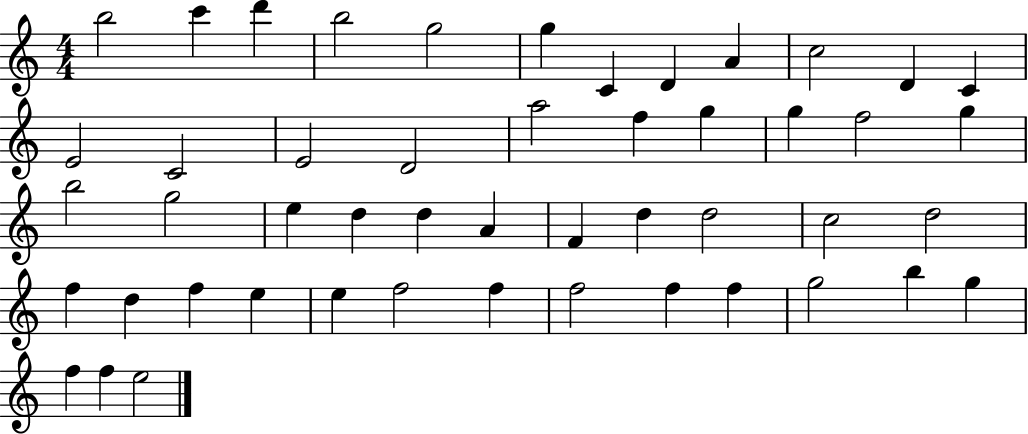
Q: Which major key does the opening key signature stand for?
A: C major